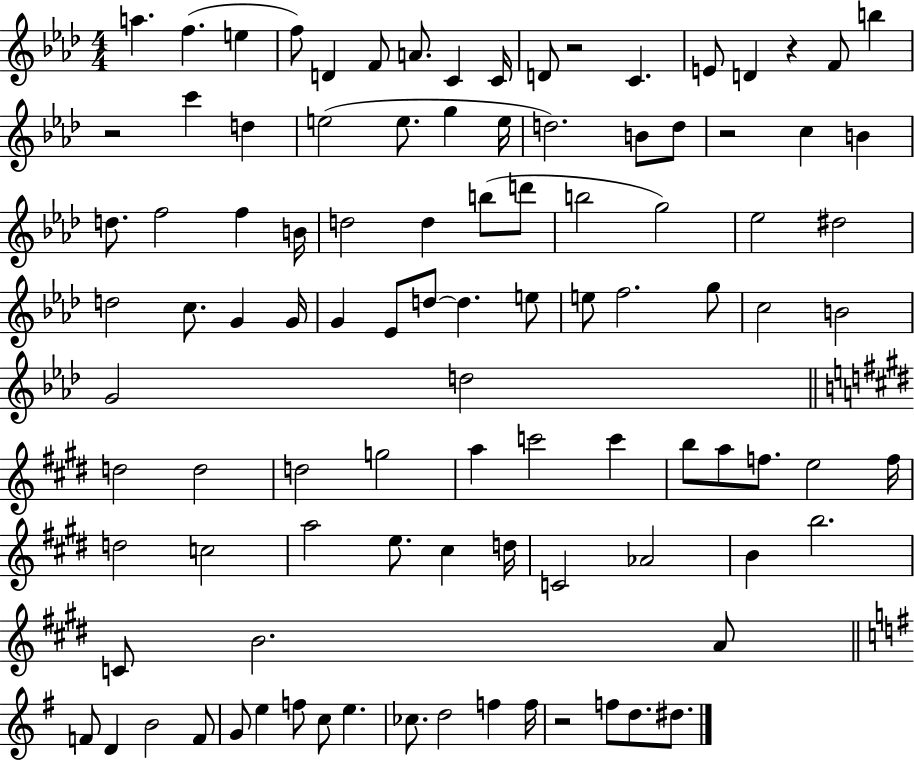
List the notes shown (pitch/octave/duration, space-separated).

A5/q. F5/q. E5/q F5/e D4/q F4/e A4/e. C4/q C4/s D4/e R/h C4/q. E4/e D4/q R/q F4/e B5/q R/h C6/q D5/q E5/h E5/e. G5/q E5/s D5/h. B4/e D5/e R/h C5/q B4/q D5/e. F5/h F5/q B4/s D5/h D5/q B5/e D6/e B5/h G5/h Eb5/h D#5/h D5/h C5/e. G4/q G4/s G4/q Eb4/e D5/e D5/q. E5/e E5/e F5/h. G5/e C5/h B4/h G4/h D5/h D5/h D5/h D5/h G5/h A5/q C6/h C6/q B5/e A5/e F5/e. E5/h F5/s D5/h C5/h A5/h E5/e. C#5/q D5/s C4/h Ab4/h B4/q B5/h. C4/e B4/h. A4/e F4/e D4/q B4/h F4/e G4/e E5/q F5/e C5/e E5/q. Cb5/e. D5/h F5/q F5/s R/h F5/e D5/e. D#5/e.